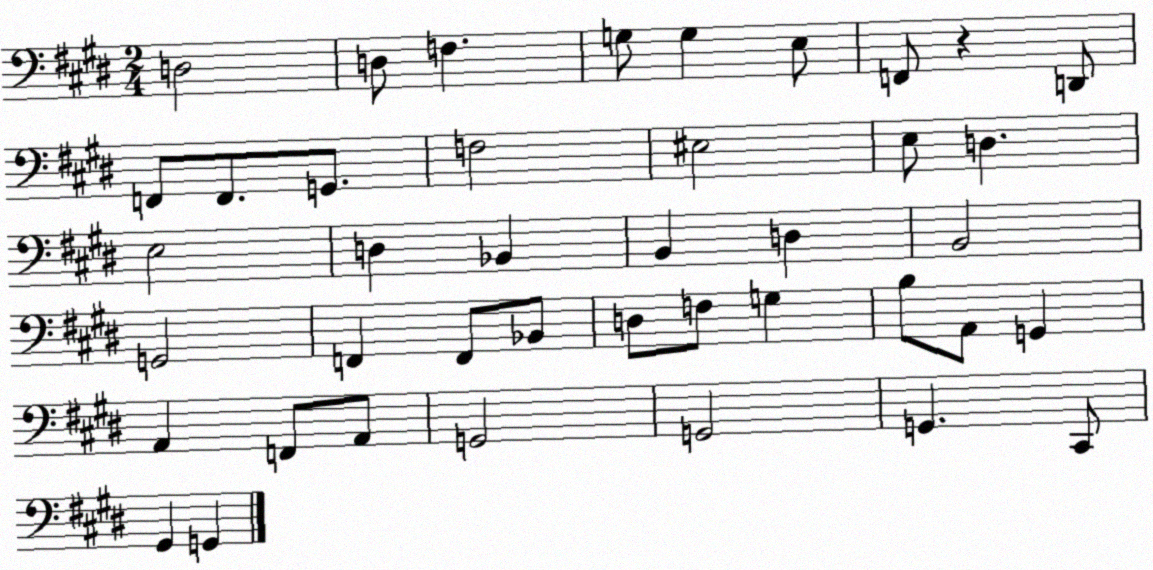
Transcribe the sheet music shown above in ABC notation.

X:1
T:
M:2/4
L:1/8
K:E clef=bass
=D,4 | =D, =F,3 | =G, =G,2 E, | =F,, z2 =D,, |
=F,, =F,,3/2 =G,,3/2 | =F,4 | ^E,4 | E, =D,3 |
E,4 | =D,2 _B,,2 | B,,2 =D,2 | B,,4 |
=G,,4 | =F,,2 =F,, _B,, | =D, =F, =G,2 | B, A,, =G,,2 |
A,,2 =F,, A,, | =G,,4 | =G,,4 | =G,,3 C,, |
G,,2 =G,,2 |]